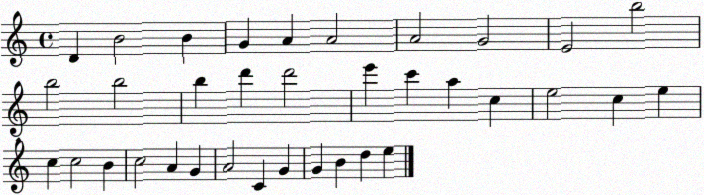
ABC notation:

X:1
T:
M:C
L:1/8
K:C
D2 B4 B2 | G2 A2 A4 | A4 G4 | E4 b4 |
b4 b4 | b2 d'2 d'4 | e'2 c'2 a2 c2 | e4 c2 e2 |
c2 c4 B2 | c4 A2 G2 | A4 C2 G2 | G2 B2 d2 e2 |]